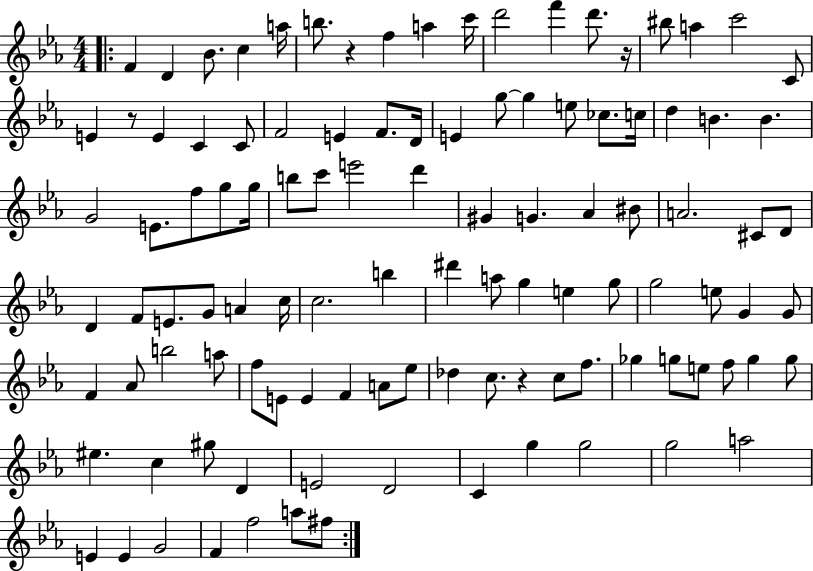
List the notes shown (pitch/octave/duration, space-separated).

F4/q D4/q Bb4/e. C5/q A5/s B5/e. R/q F5/q A5/q C6/s D6/h F6/q D6/e. R/s B#5/e A5/q C6/h C4/e E4/q R/e E4/q C4/q C4/e F4/h E4/q F4/e. D4/s E4/q G5/e G5/q E5/e Cb5/e. C5/s D5/q B4/q. B4/q. G4/h E4/e. F5/e G5/e G5/s B5/e C6/e E6/h D6/q G#4/q G4/q. Ab4/q B#4/e A4/h. C#4/e D4/e D4/q F4/e E4/e. G4/e A4/q C5/s C5/h. B5/q D#6/q A5/e G5/q E5/q G5/e G5/h E5/e G4/q G4/e F4/q Ab4/e B5/h A5/e F5/e E4/e E4/q F4/q A4/e Eb5/e Db5/q C5/e. R/q C5/e F5/e. Gb5/q G5/e E5/e F5/e G5/q G5/e E#5/q. C5/q G#5/e D4/q E4/h D4/h C4/q G5/q G5/h G5/h A5/h E4/q E4/q G4/h F4/q F5/h A5/e F#5/e